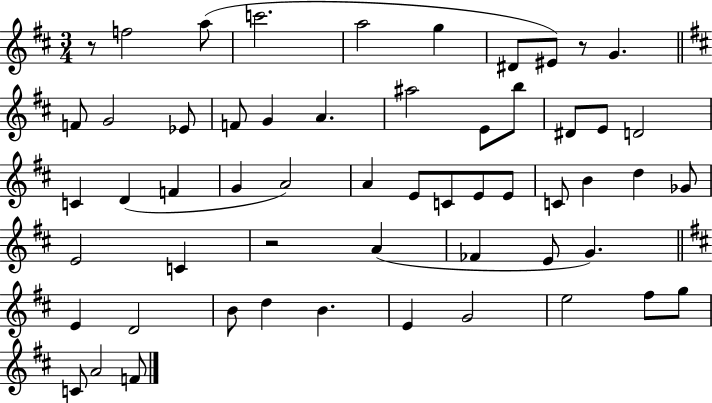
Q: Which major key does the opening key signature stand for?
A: D major